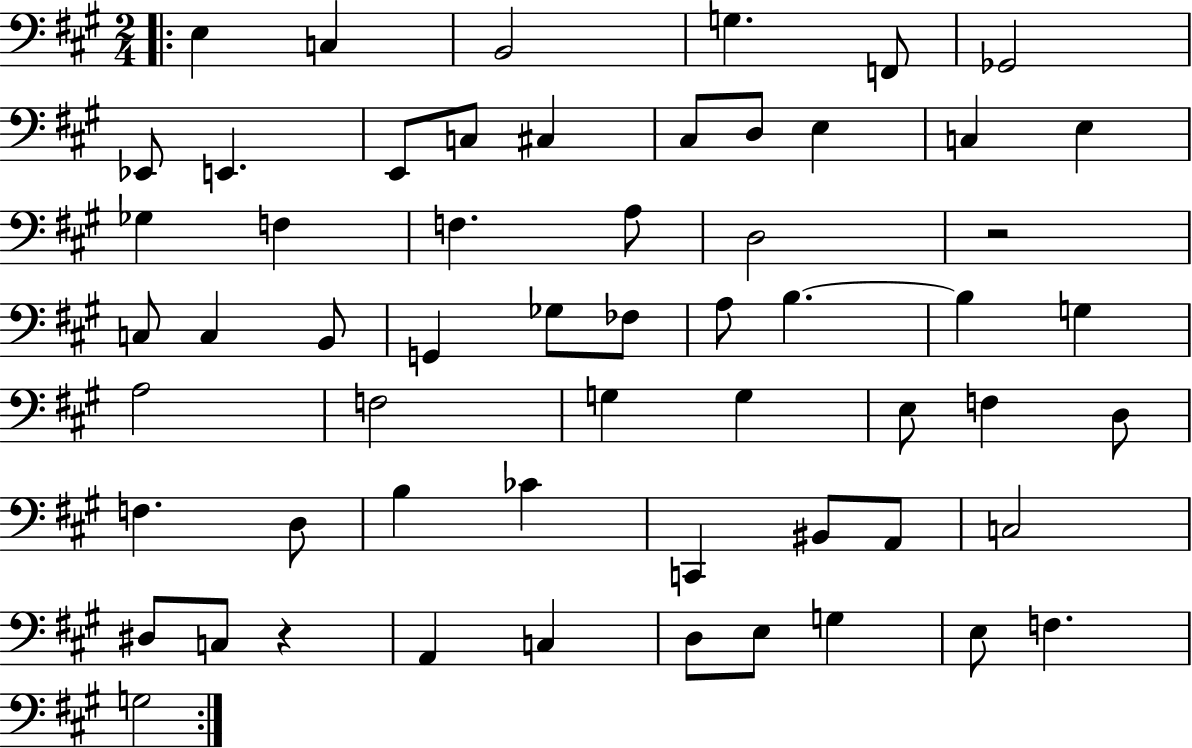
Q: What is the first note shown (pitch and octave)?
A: E3